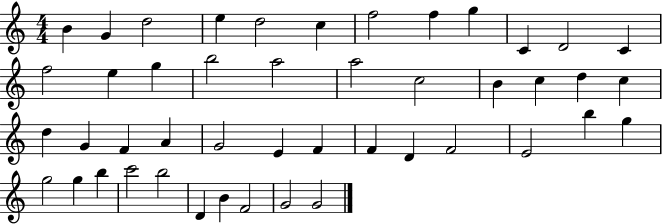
{
  \clef treble
  \numericTimeSignature
  \time 4/4
  \key c \major
  b'4 g'4 d''2 | e''4 d''2 c''4 | f''2 f''4 g''4 | c'4 d'2 c'4 | \break f''2 e''4 g''4 | b''2 a''2 | a''2 c''2 | b'4 c''4 d''4 c''4 | \break d''4 g'4 f'4 a'4 | g'2 e'4 f'4 | f'4 d'4 f'2 | e'2 b''4 g''4 | \break g''2 g''4 b''4 | c'''2 b''2 | d'4 b'4 f'2 | g'2 g'2 | \break \bar "|."
}